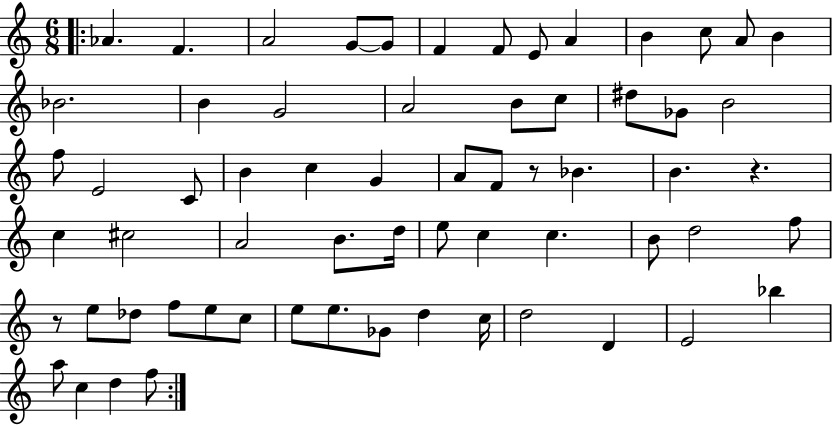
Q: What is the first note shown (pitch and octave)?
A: Ab4